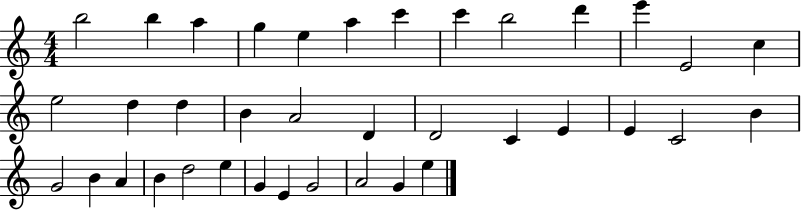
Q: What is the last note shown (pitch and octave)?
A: E5